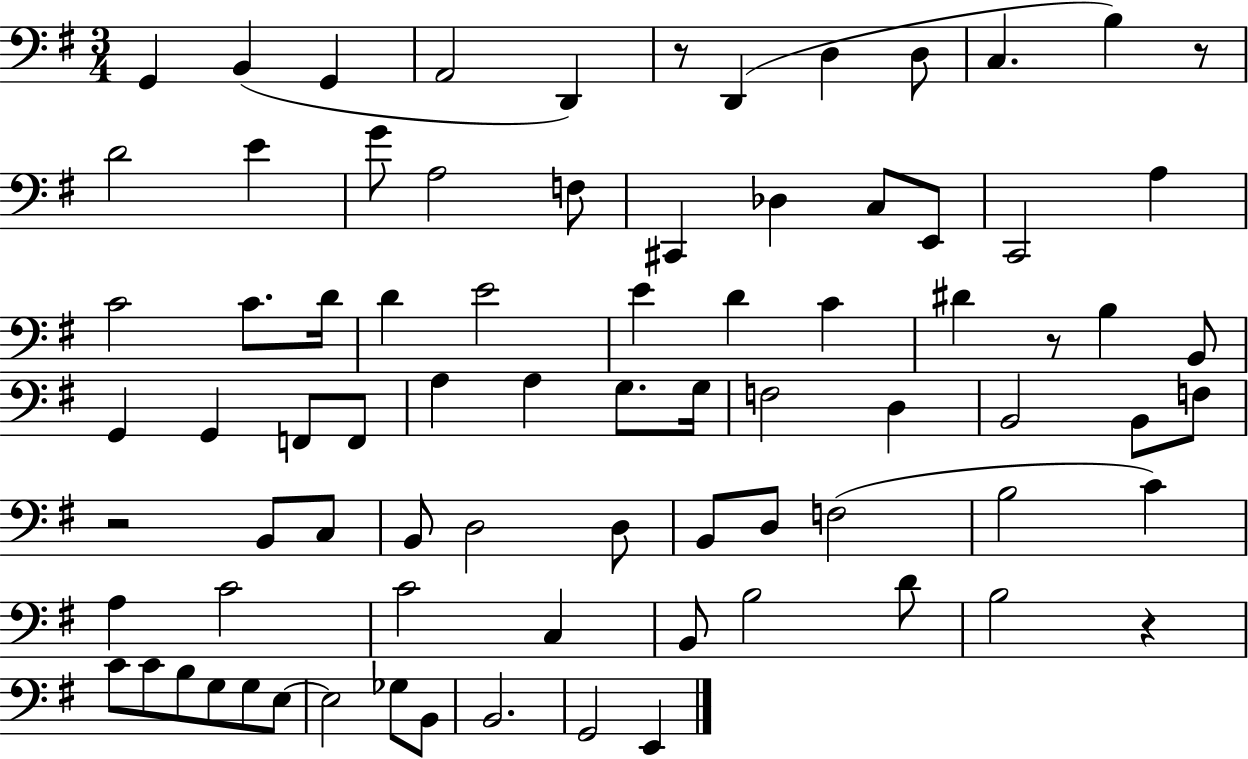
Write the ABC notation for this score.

X:1
T:
M:3/4
L:1/8
K:G clef=bass
G,,2 (B,,2 G,,2 | A,,4 D,,2) | z (D,,2 D,2 D, | C,3 B,2) z |
D4 E2 | G A,4 =F, | ^C,,2 _D,2 =C, E,, | C,,4 A,2 |
C4 C3/2 D/2 | D2 E4 | E2 D2 C2 | ^D2 z B,2 B,, |
G,,2 G,,2 =F,, =F,, | A,2 A,2 G,3/2 G,/2 | =F,4 D,2 | B,,4 B,, =F, |
z4 B,, C, | B,, D,4 D, | B,, D, (=F,4 | B,4 C2) |
A,2 C4 | C4 C,2 | B,, B,4 D | B,4 z2 |
C C B, G, G, E,- | E,4 _G, B,, | B,,6 | G,,4 E,,2 |]